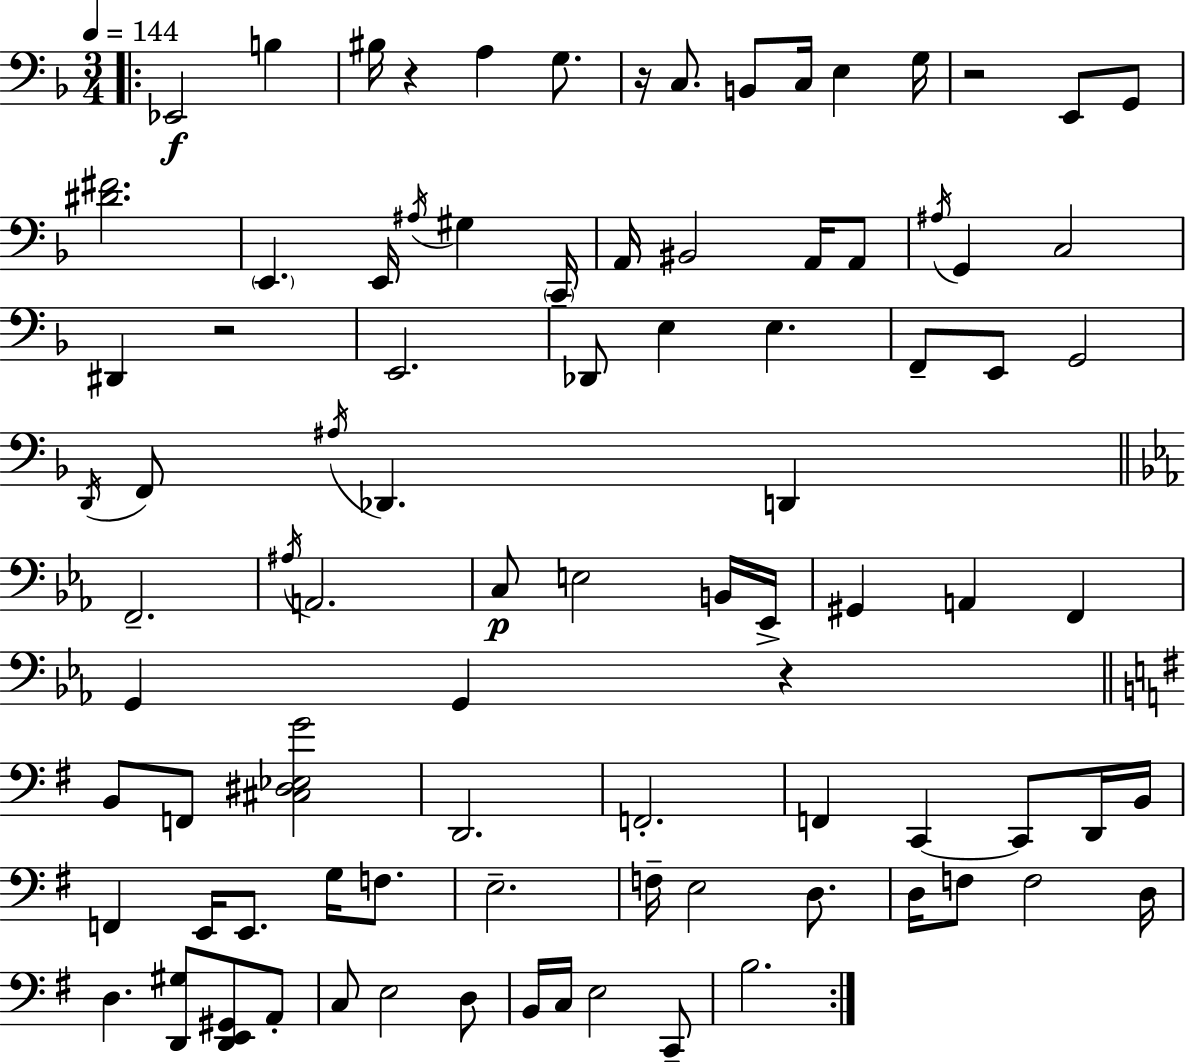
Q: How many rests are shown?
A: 5